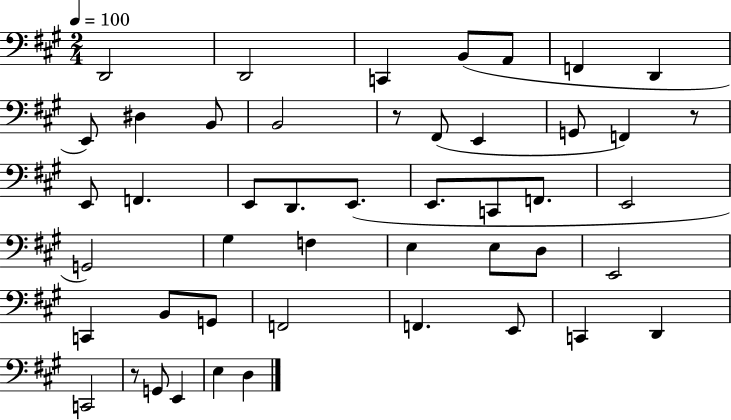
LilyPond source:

{
  \clef bass
  \numericTimeSignature
  \time 2/4
  \key a \major
  \tempo 4 = 100
  d,2 | d,2 | c,4 b,8( a,8 | f,4 d,4 | \break e,8) dis4 b,8 | b,2 | r8 fis,8( e,4 | g,8 f,4) r8 | \break e,8 f,4. | e,8 d,8. e,8.( | e,8. c,8 f,8. | e,2 | \break g,2) | gis4 f4 | e4 e8 d8 | e,2 | \break c,4 b,8 g,8 | f,2 | f,4. e,8 | c,4 d,4 | \break c,2 | r8 g,8 e,4 | e4 d4 | \bar "|."
}